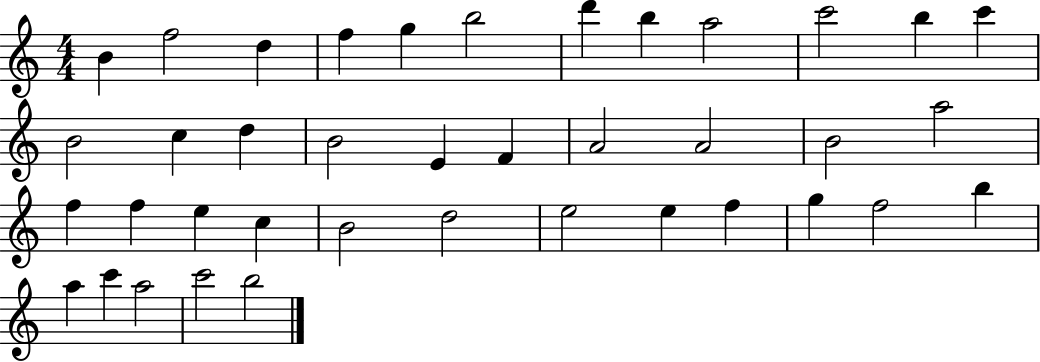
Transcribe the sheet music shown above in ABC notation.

X:1
T:
M:4/4
L:1/8
K:C
B2 f4 d2 | f2 g2 b4 | d'2 b2 a4 | c'4 b2 c'2 |
B4 c2 d2 | B4 E2 F2 | A4 A4 | B4 a4 |
f2 f2 e2 c2 | B4 d4 | e4 e2 f2 | g2 f4 b2 |
a2 c'2 a4 | c'4 b4 |]